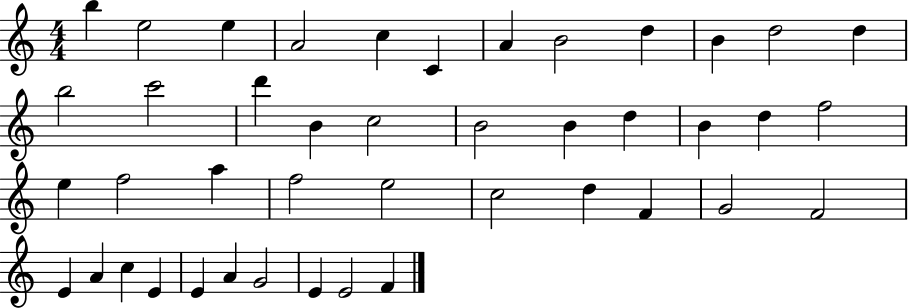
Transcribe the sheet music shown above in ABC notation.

X:1
T:
M:4/4
L:1/8
K:C
b2 e4 e2 | A4 c2 C2 | A2 B4 d2 | B2 d4 d2 |
b4 c'4 | d'2 B2 c4 | B4 B2 d2 | B2 d2 f4 |
e2 f4 a2 | f4 e4 | c4 d2 F2 | G4 F4 |
E2 A2 c2 E2 | E2 A2 G4 | E2 E4 F2 |]